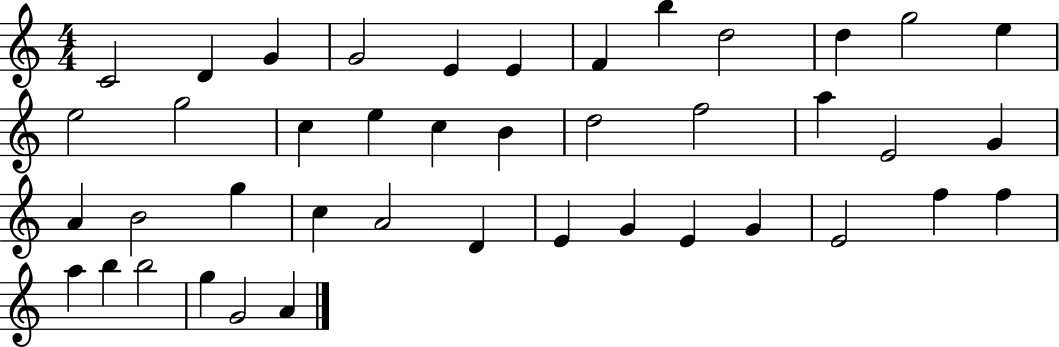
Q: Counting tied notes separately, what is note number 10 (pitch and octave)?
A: D5